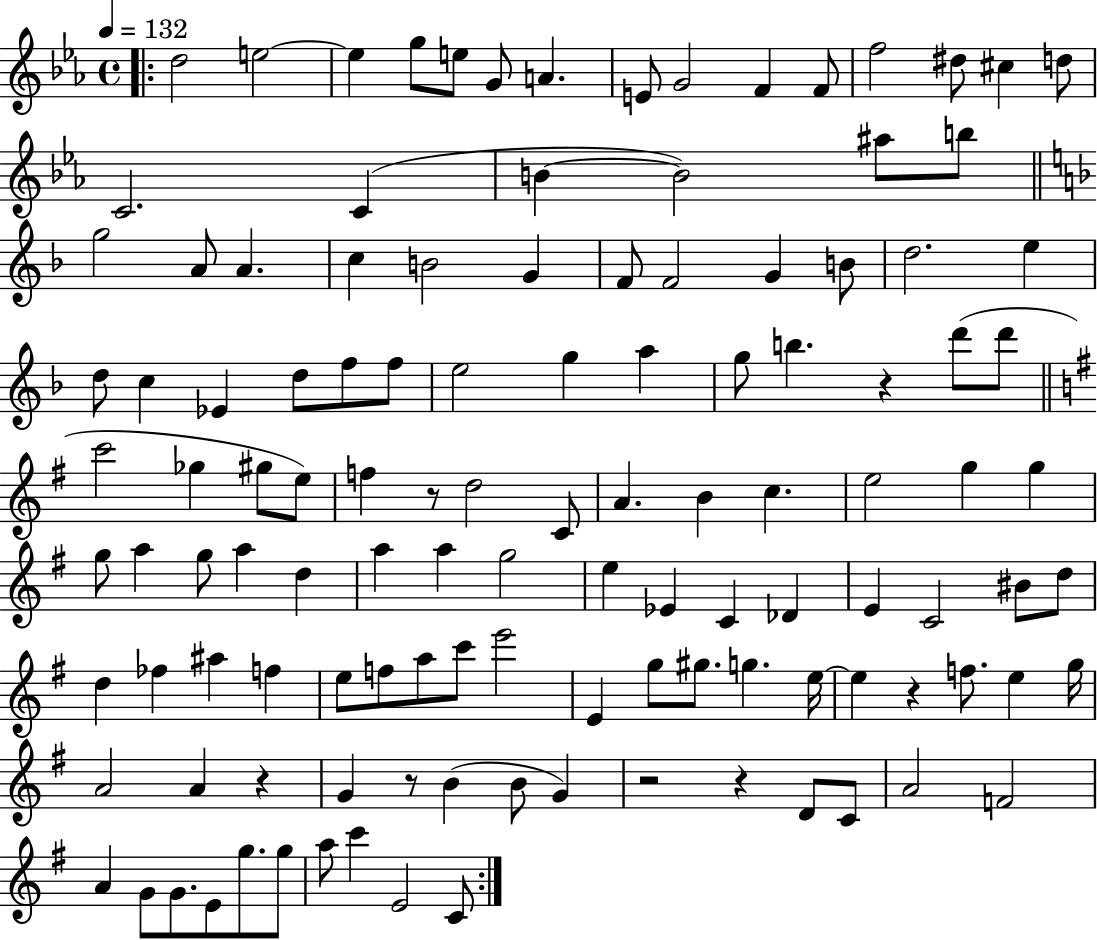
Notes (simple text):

D5/h E5/h E5/q G5/e E5/e G4/e A4/q. E4/e G4/h F4/q F4/e F5/h D#5/e C#5/q D5/e C4/h. C4/q B4/q B4/h A#5/e B5/e G5/h A4/e A4/q. C5/q B4/h G4/q F4/e F4/h G4/q B4/e D5/h. E5/q D5/e C5/q Eb4/q D5/e F5/e F5/e E5/h G5/q A5/q G5/e B5/q. R/q D6/e D6/e C6/h Gb5/q G#5/e E5/e F5/q R/e D5/h C4/e A4/q. B4/q C5/q. E5/h G5/q G5/q G5/e A5/q G5/e A5/q D5/q A5/q A5/q G5/h E5/q Eb4/q C4/q Db4/q E4/q C4/h B#4/e D5/e D5/q Fb5/q A#5/q F5/q E5/e F5/e A5/e C6/e E6/h E4/q G5/e G#5/e. G5/q. E5/s E5/q R/q F5/e. E5/q G5/s A4/h A4/q R/q G4/q R/e B4/q B4/e G4/q R/h R/q D4/e C4/e A4/h F4/h A4/q G4/e G4/e. E4/e G5/e. G5/e A5/e C6/q E4/h C4/e